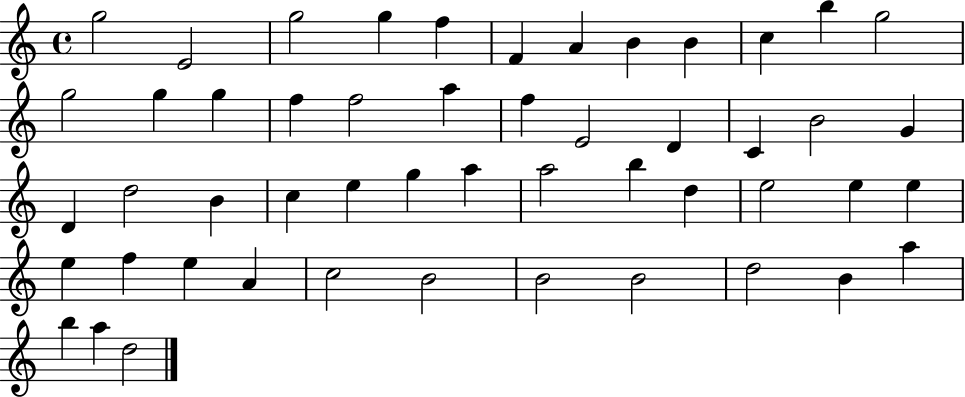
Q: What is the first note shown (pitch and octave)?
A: G5